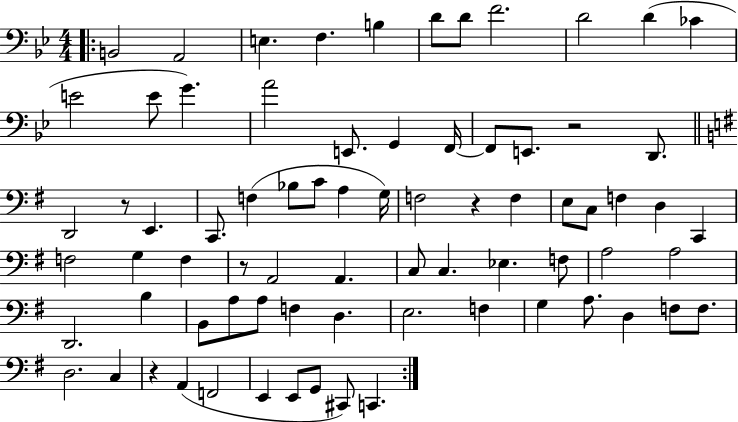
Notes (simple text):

B2/h A2/h E3/q. F3/q. B3/q D4/e D4/e F4/h. D4/h D4/q Cb4/q E4/h E4/e G4/q. A4/h E2/e. G2/q F2/s F2/e E2/e. R/h D2/e. D2/h R/e E2/q. C2/e. F3/q Bb3/e C4/e A3/q G3/s F3/h R/q F3/q E3/e C3/e F3/q D3/q C2/q F3/h G3/q F3/q R/e A2/h A2/q. C3/e C3/q. Eb3/q. F3/e A3/h A3/h D2/h. B3/q B2/e A3/e A3/e F3/q D3/q. E3/h. F3/q G3/q A3/e. D3/q F3/e F3/e. D3/h. C3/q R/q A2/q F2/h E2/q E2/e G2/e C#2/e C2/q.